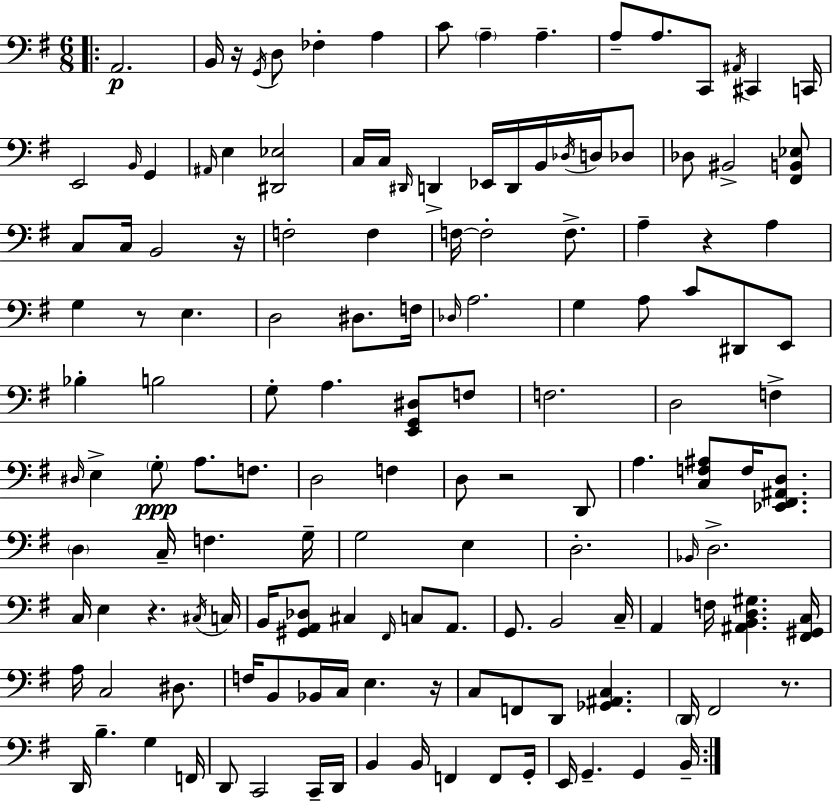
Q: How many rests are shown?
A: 8